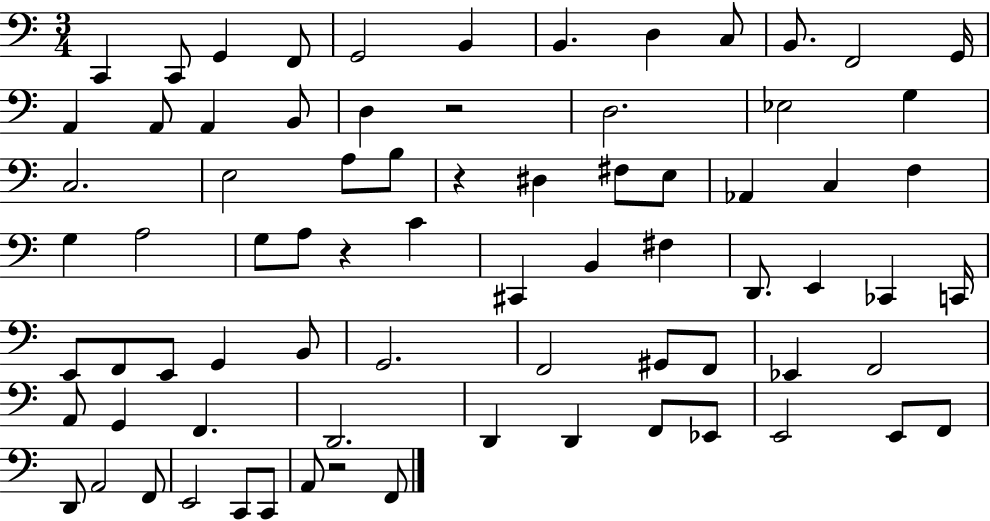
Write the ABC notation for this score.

X:1
T:
M:3/4
L:1/8
K:C clef=bass
C,,2 C,, G,,2 F,, | G,,4 B,,2 | B,,3 D,2 C, | B,,3/2 F,,4 G,,/2 |
A,,2 A,, A,,2 B,, | D,2 z4 | D,6 | _E,4 G,2 |
C,6 | E,4 A, B, | z2 ^D,2 ^F, E, | _A,,2 C,2 F,2 |
G,2 A,4 | G, A, z2 C2 | ^C,,2 B,,2 ^F,2 | D,,3/2 E,,2 _C,,2 =C,,/2 |
E,, F,, E,, G,,2 B,, | G,,6 | F,,4 ^G,, F,, | _E,,2 F,,4 |
A,, G,,2 F,,3 | D,,6 | D,,2 D,,2 F,, _E,, | E,,4 E,, F,, |
D,, A,,4 F,, | E,,4 C,, C,, | A,, z4 F,, |]